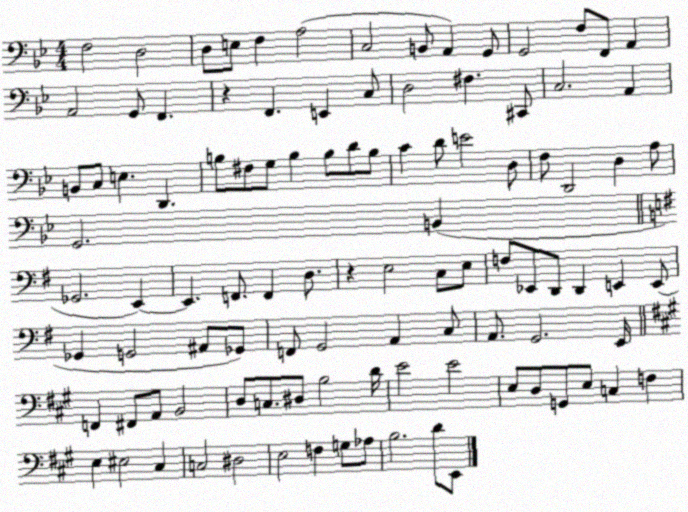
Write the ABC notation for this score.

X:1
T:
M:4/4
L:1/8
K:Bb clef=bass
F,4 D,4 | D, =E, F,2 (A,4 | C,4 =B,, A,,2) G,, | G,,4 F, F,, A,,2 |
A,,4 G,, F,,3 | z2 F,,3 =E,,2 C, | D,4 ^F,3 ^C,, | C,6 A,,2 |
=B,, C, =E,3 D,,3 | =B, ^F, G, =B,2 =B, D =B, | C2 D =E4 D, | F, D,,4 D,2 A, |
G,,6 (=B,,2 ||
K:G clef=bass
_G,,6 E,,2-) | E,,3 =F,,3/2 =F,,2 D,3/2 | z2 E,4 C, E, | =F, _E,, D,, D,,2 =E,,2 (=E,, |
_G,,2 =G,,4 ^A,, _G,,) | =F,, G,,4 A,,2 C, | A,,3/2 G,,6 E,,/2 ||
K:A clef=bass
=F,,2 ^F,, A,, B,,4 | D, =C,3/2 ^D, B,4 =D/2 | E4 E4 | E, D, =G,, E, =C,2 =F,2 |
E,2 ^E,4 C,2 | =C,4 ^D,4 | E,4 =F,2 =G, _A, | B,6 D E,, |]